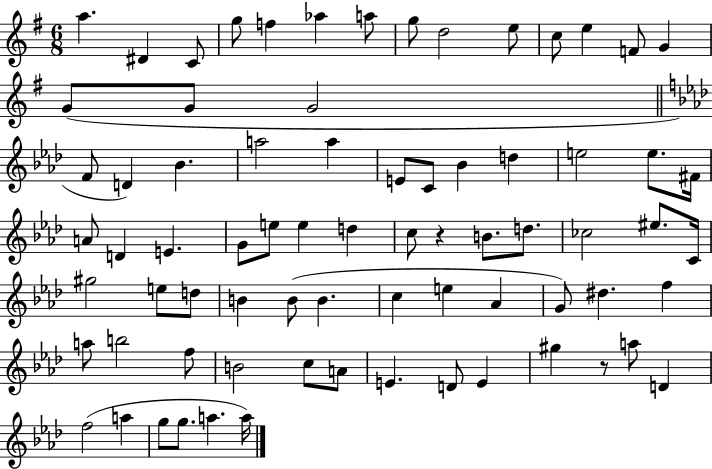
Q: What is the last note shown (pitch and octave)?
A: A5